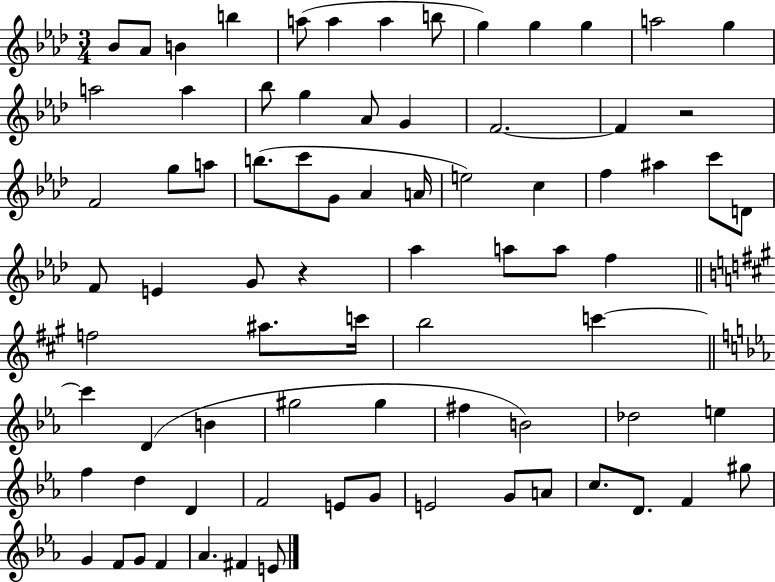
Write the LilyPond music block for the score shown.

{
  \clef treble
  \numericTimeSignature
  \time 3/4
  \key aes \major
  bes'8 aes'8 b'4 b''4 | a''8( a''4 a''4 b''8 | g''4) g''4 g''4 | a''2 g''4 | \break a''2 a''4 | bes''8 g''4 aes'8 g'4 | f'2.~ | f'4 r2 | \break f'2 g''8 a''8 | b''8.( c'''8 g'8 aes'4 a'16 | e''2) c''4 | f''4 ais''4 c'''8 d'8 | \break f'8 e'4 g'8 r4 | aes''4 a''8 a''8 f''4 | \bar "||" \break \key a \major f''2 ais''8. c'''16 | b''2 c'''4~ | \bar "||" \break \key ees \major c'''4 d'4( b'4 | gis''2 gis''4 | fis''4 b'2) | des''2 e''4 | \break f''4 d''4 d'4 | f'2 e'8 g'8 | e'2 g'8 a'8 | c''8. d'8. f'4 gis''8 | \break g'4 f'8 g'8 f'4 | aes'4. fis'4 e'8 | \bar "|."
}